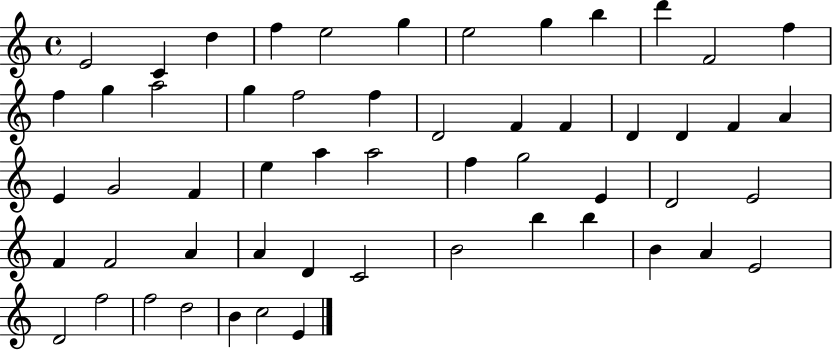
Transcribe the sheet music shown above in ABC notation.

X:1
T:
M:C
L:1/8
K:C
E4 C2 d2 | f2 e4 g2 | e4 g2 b2 | d'2 F4 f2 |
f2 g2 a4 | g2 f4 f2 | D4 F2 F2 | D2 D2 F2 A2 |
E2 G4 F2 | e2 a2 a4 | f2 g4 E2 | D4 E4 |
F2 F4 A2 | A2 D2 C4 | B4 b2 b2 | B2 A2 E4 |
D4 f4 | f4 d4 | B2 c4 E2 |]